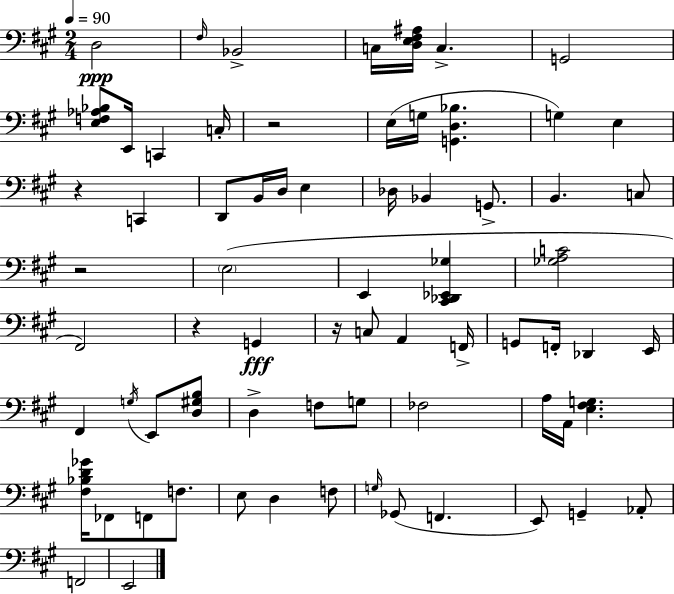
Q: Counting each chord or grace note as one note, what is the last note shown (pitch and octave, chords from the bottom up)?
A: E2